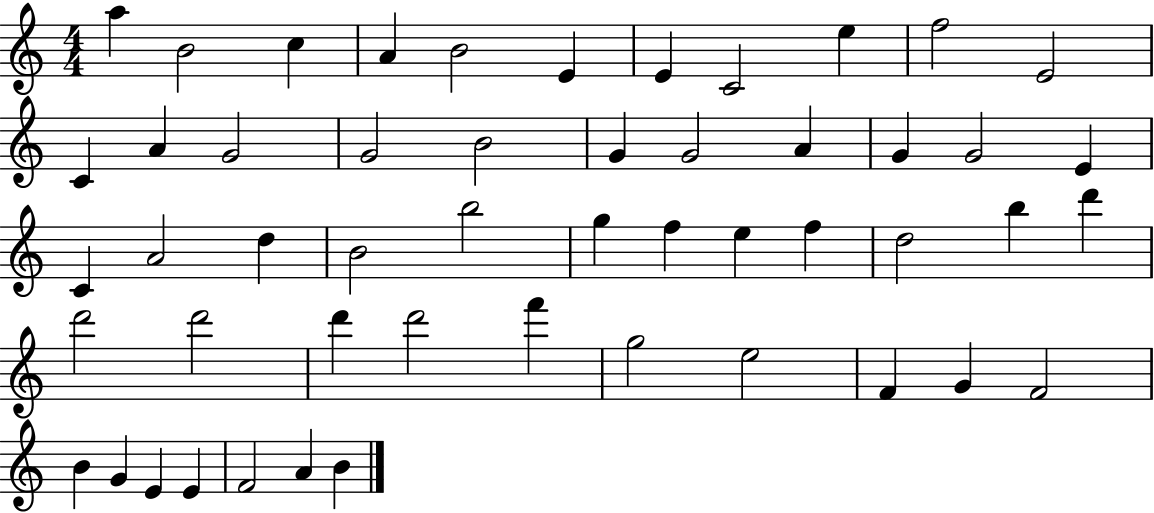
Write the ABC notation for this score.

X:1
T:
M:4/4
L:1/8
K:C
a2 B4 c2 | A2 B4 E2 | E2 C4 e2 | f4 E4 |
C2 A2 G4 | G4 B4 | G2 G4 A2 | G2 G4 E2 |
C2 A4 d2 | B4 b4 | g2 f2 e2 f2 | d4 b2 d'2 |
d'4 d'4 | d'2 d'4 f'2 | g4 e4 | F2 G2 F4 |
B2 G2 E2 E2 | F4 A2 B2 |]